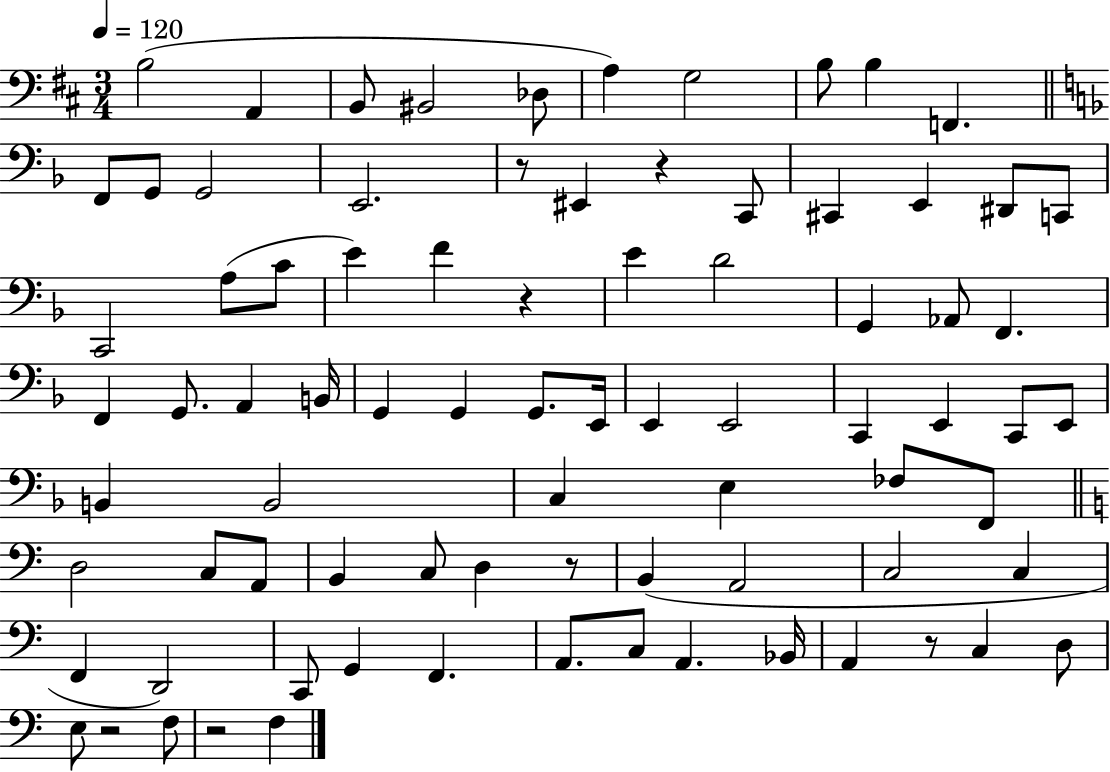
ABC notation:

X:1
T:
M:3/4
L:1/8
Q:1/4=120
K:D clef=bass
(B,4 A,,2 | B,, ^B,,4 _D, | A,2) G,4 | B, B,2 =F,,3 ||
K:F clef=bass
F,, G,, G,,4 | E,,6 | z ^E,,2 z2 C,, | ^C,,2 E,,2 ^D,, =C,, |
C,,4 (A, C | E2) F2 z2 | E2 D4 | G,,2 _A,, F,,3 |
F,,2 G,,3/2 A,,2 =B,,/2 | G,,2 G,,2 G,,3/2 E,,/2 | E,,2 E,,4 | C,,2 E,,2 C,, E,, |
=B,,2 =B,,4 | C,2 E,2 _F, =F,, ||
K:Am clef=bass
D,4 C, A,, | B,,2 C, D,2 z | (B,,2 A,,4 | C,4 C,2 |
F,,2 D,,4) | C,, G,,2 F,,3 | A,,3/2 C, A,,3 _B,,/2 | A,,2 z C,2 D, |
E, z4 F, | z4 F,2 |]